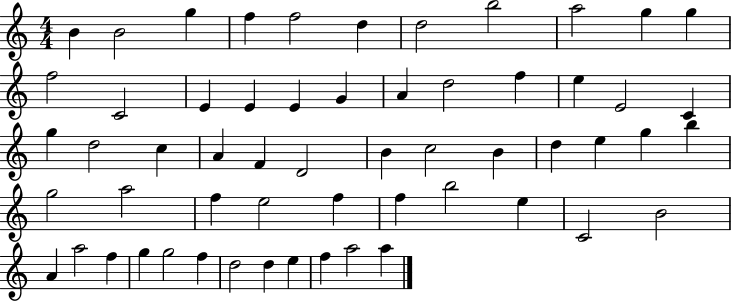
B4/q B4/h G5/q F5/q F5/h D5/q D5/h B5/h A5/h G5/q G5/q F5/h C4/h E4/q E4/q E4/q G4/q A4/q D5/h F5/q E5/q E4/h C4/q G5/q D5/h C5/q A4/q F4/q D4/h B4/q C5/h B4/q D5/q E5/q G5/q B5/q G5/h A5/h F5/q E5/h F5/q F5/q B5/h E5/q C4/h B4/h A4/q A5/h F5/q G5/q G5/h F5/q D5/h D5/q E5/q F5/q A5/h A5/q